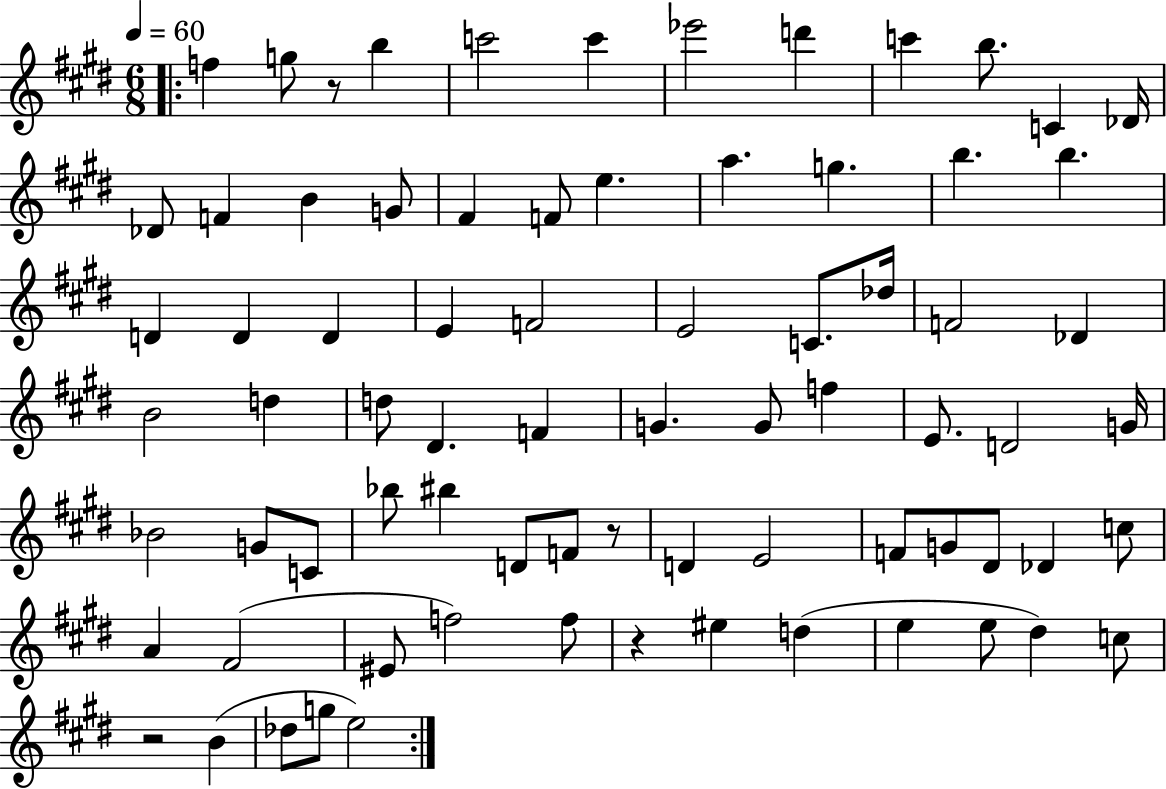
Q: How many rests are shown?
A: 4